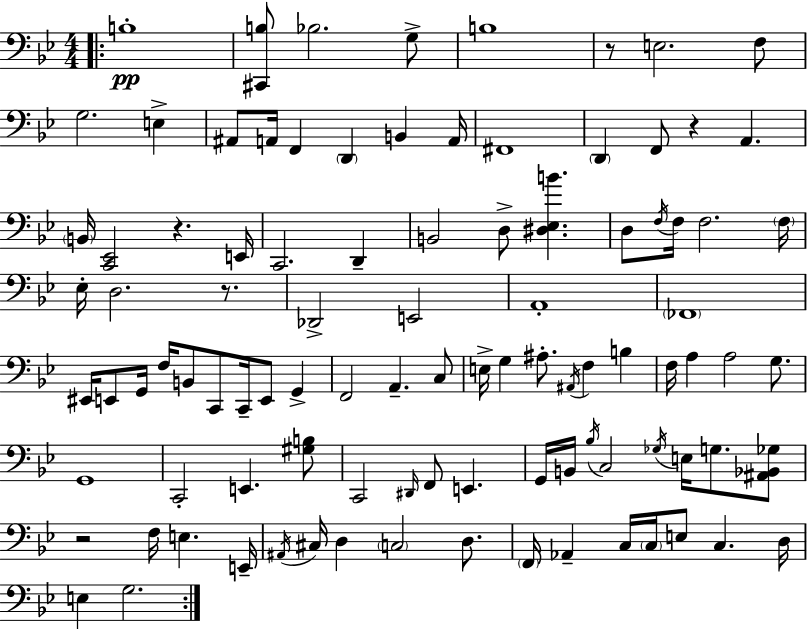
B3/w [C#2,B3]/e Bb3/h. G3/e B3/w R/e E3/h. F3/e G3/h. E3/q A#2/e A2/s F2/q D2/q B2/q A2/s F#2/w D2/q F2/e R/q A2/q. B2/s [C2,Eb2]/h R/q. E2/s C2/h. D2/q B2/h D3/e [D#3,Eb3,B4]/q. D3/e {F3/s} F3/s F3/h. F3/s Eb3/s D3/h. R/e. Db2/h E2/h A2/w Fb2/w E#2/s E2/e G2/s F3/s B2/e C2/e C2/s E2/e G2/q F2/h A2/q. C3/e E3/s G3/q A#3/e. {A#2/s} F3/q B3/q F3/s A3/q A3/h G3/e. G2/w C2/h E2/q. [G#3,B3]/e C2/h {D#2/s} F2/e E2/q. G2/s B2/s {Bb3/s} C3/h {Gb3/s} E3/s G3/e. [A#2,Bb2,Gb3]/e R/h F3/s E3/q. E2/s {A#2/s} C#3/s D3/q C3/h D3/e. F2/s Ab2/q C3/s C3/s E3/e C3/q. D3/s E3/q G3/h.